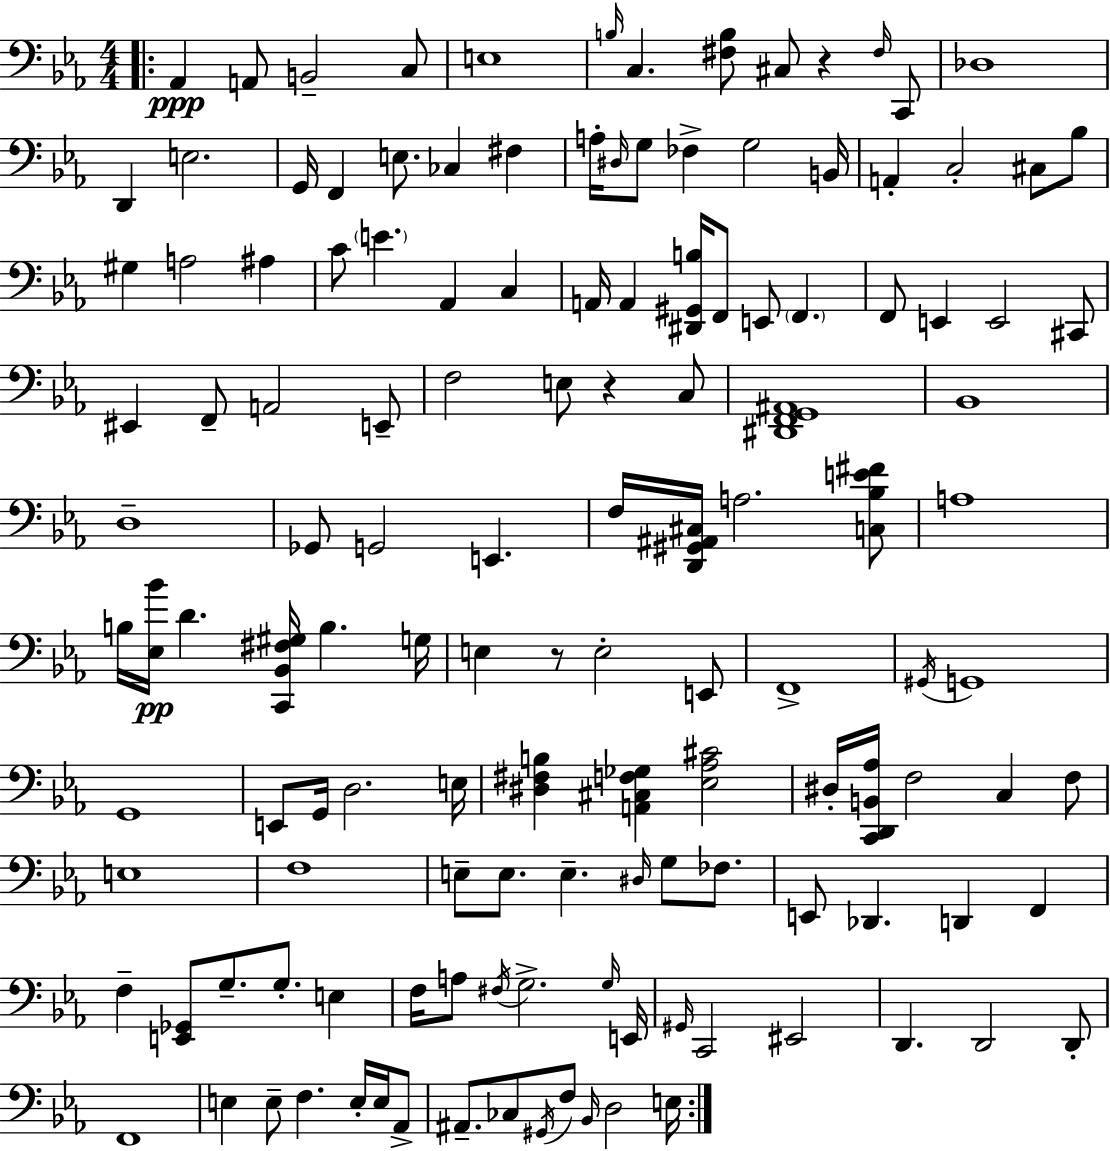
X:1
T:
M:4/4
L:1/8
K:Cm clef=bass
|: !ppp!A,,2 =A,, !tenuto!=B,,4 C, | =E,8 | {=B,/2} C,3 [^F,=B,] ^C, z2 {^F,/2} =C,, | _D,8 |
D,,2 =E,6 | G,,/2 F,,2 =E,3/2 _C,2 ^F,2 | .=A,/2 {^D,/2} G, !accent!_F,2 G,4 =B,,/2 | .=A,,2 .C,4 ^C, B, |
^G,2 =A,4 ^A,2 | C =E3 A,,2 C,2 | =A,,/2 =A,,2 [^D,,^G,,=B,]/2 F,, =E,, F,,3 | F,, =E,,2 =E,,4 ^C,, |
^E,,2 !tenuto!F,, =A,,4 !tenuto!=E,, | F,4 =E, z2 C, | [^D,,F,,G,,^A,,]8 | B,,8 |
!tenuto!D,8 | _G,, =G,,4 =E,,3 | F,/2 [D,,^G,,^A,,^C,]/2 =A,6 [=C,B,=E^F] | =A,8 |
=B,/2 !pp![E,_B]/2 D3 [C,,_B,,^F,^G,]/2 =B,3 =G,/2 | =E,2 z .=E,4 =E,, | !accent!F,,8 | {/^G,,/2} =G,,8 |
G,,8 | =E,, G,,/2 D,6 =E,/2 | [^D,^F,=B,]2 [=A,,^C,=F,_G,]2 [E,_A,^C]4 | .^D,/2 [C,,=D,,=B,,A,]/2 F,4 C,2 F, |
=E,8 | F,8 | !tenuto!=E, =E,3/2 !tenuto!=E,3 {^D,/2} G, _F,3/2 | =E,, _D,,3 =D,,2 F,,2 |
!tenuto!F,2 [=E,,_G,,] !tenuto!=G,3/2 .=G,3/2 =E,2 | F,/2 =A, {/^F,/2} !accent!G,6 {G,/2} =E,,/2 | {^G,,/2} C,,4 ^E,,4 | D,,3 D,,4 .D,, |
F,,8 | =E,2 !tenuto!=E, F,3 .=E,/2 =E,/2 !accent!A,, | !tenuto!^A,,3/2 _C, {/^G,,/2} F, {B,,/2} D,4 =E,/2 :|